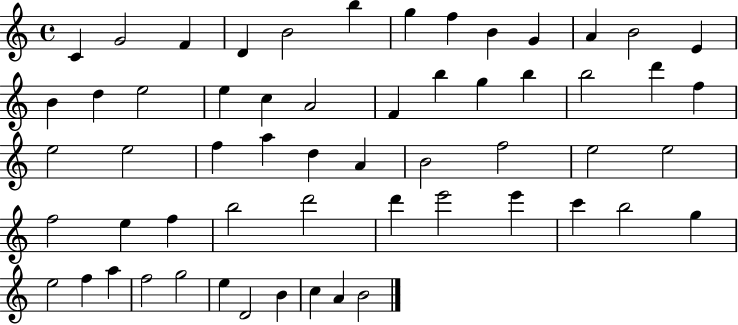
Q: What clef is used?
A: treble